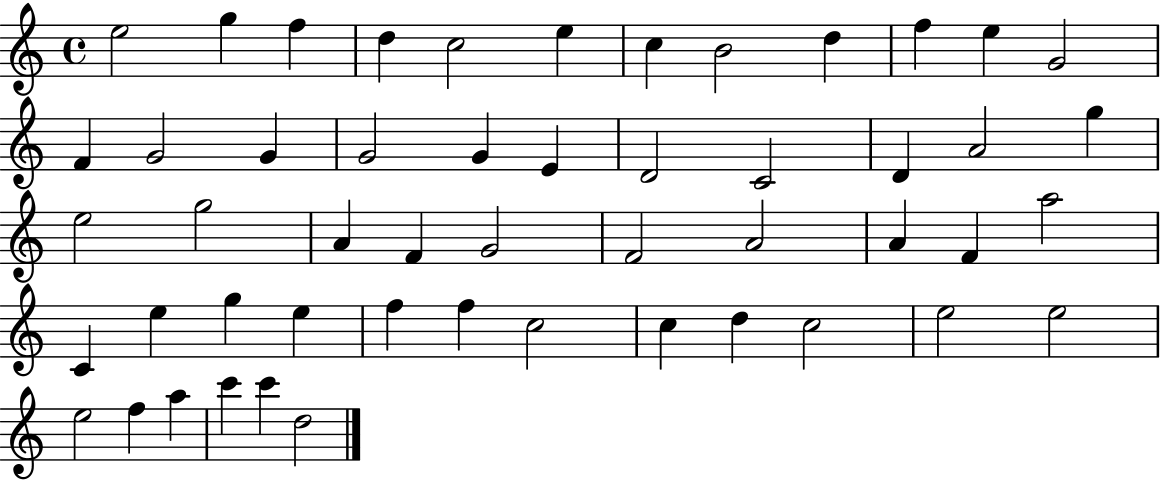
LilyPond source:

{
  \clef treble
  \time 4/4
  \defaultTimeSignature
  \key c \major
  e''2 g''4 f''4 | d''4 c''2 e''4 | c''4 b'2 d''4 | f''4 e''4 g'2 | \break f'4 g'2 g'4 | g'2 g'4 e'4 | d'2 c'2 | d'4 a'2 g''4 | \break e''2 g''2 | a'4 f'4 g'2 | f'2 a'2 | a'4 f'4 a''2 | \break c'4 e''4 g''4 e''4 | f''4 f''4 c''2 | c''4 d''4 c''2 | e''2 e''2 | \break e''2 f''4 a''4 | c'''4 c'''4 d''2 | \bar "|."
}